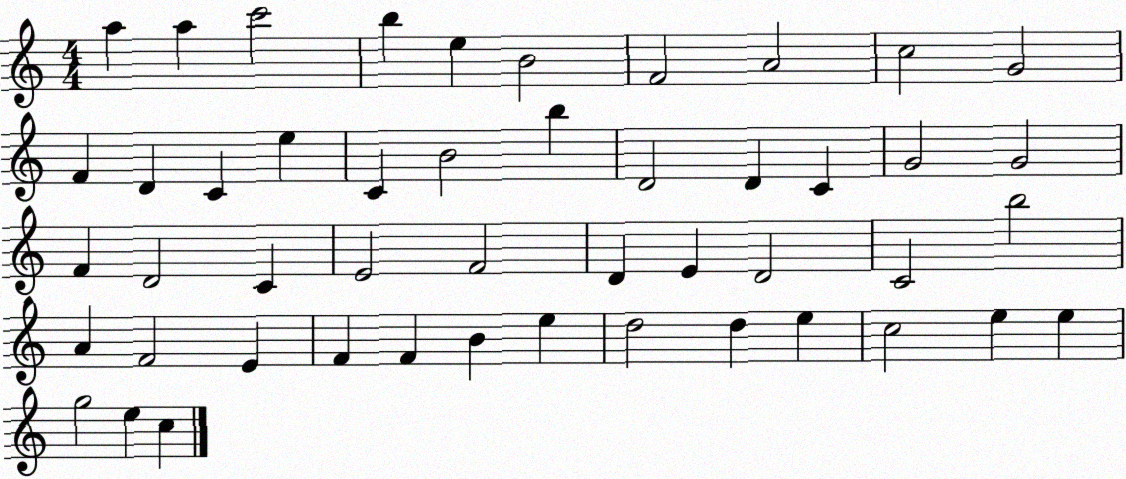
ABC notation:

X:1
T:
M:4/4
L:1/8
K:C
a2 a2 c'4 | b2 e2 B4 | F4 A4 | c4 G4 |
F2 D2 C2 e2 | C2 B4 b2 | D4 D2 C2 | G4 G4 |
F2 D4 C2 | E4 F4 | D2 E2 D4 | C4 b4 |
A2 F4 E2 | F2 F2 B2 e2 | d4 d2 e2 | c4 e2 e2 |
g4 e2 c2 |]